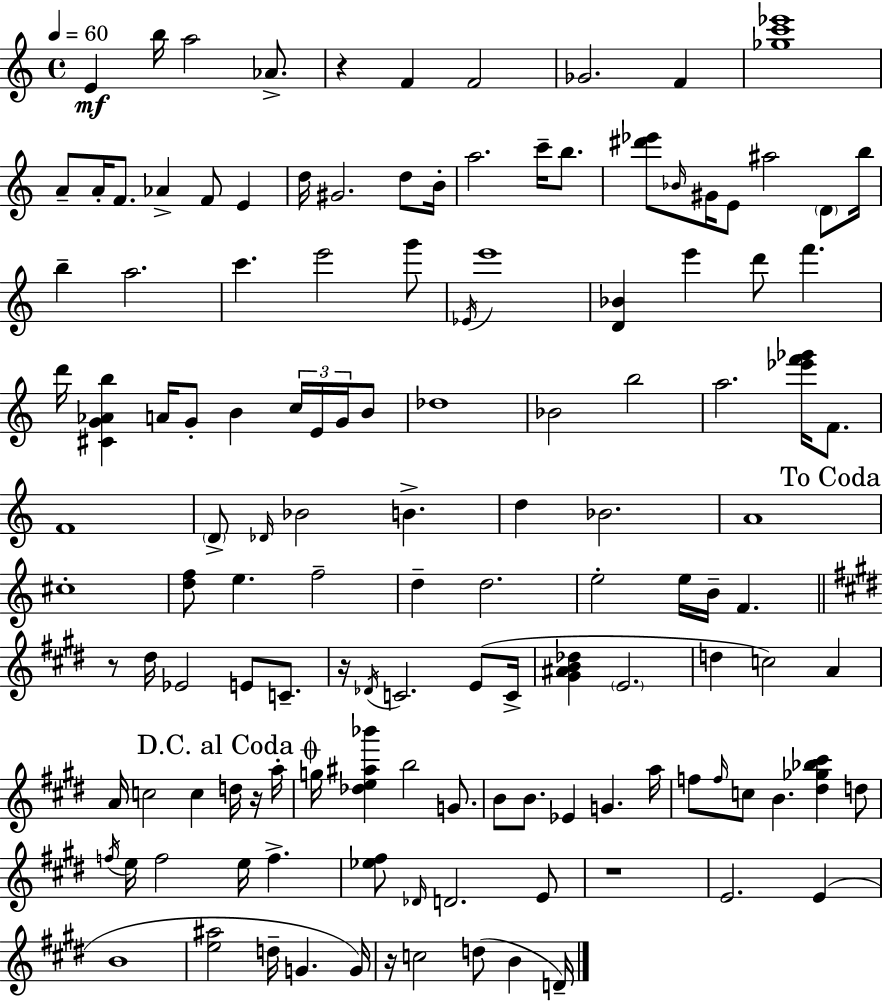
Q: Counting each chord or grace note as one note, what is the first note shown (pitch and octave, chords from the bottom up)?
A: E4